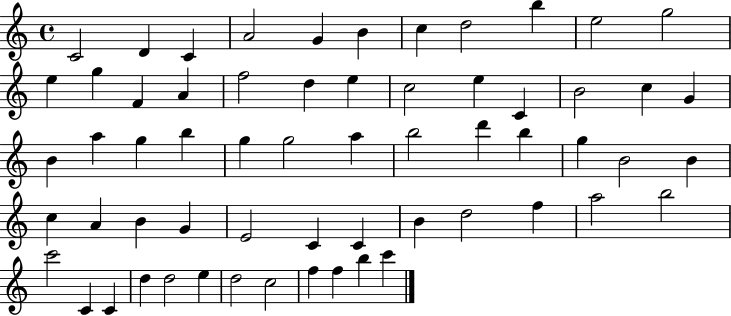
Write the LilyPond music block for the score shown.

{
  \clef treble
  \time 4/4
  \defaultTimeSignature
  \key c \major
  c'2 d'4 c'4 | a'2 g'4 b'4 | c''4 d''2 b''4 | e''2 g''2 | \break e''4 g''4 f'4 a'4 | f''2 d''4 e''4 | c''2 e''4 c'4 | b'2 c''4 g'4 | \break b'4 a''4 g''4 b''4 | g''4 g''2 a''4 | b''2 d'''4 b''4 | g''4 b'2 b'4 | \break c''4 a'4 b'4 g'4 | e'2 c'4 c'4 | b'4 d''2 f''4 | a''2 b''2 | \break c'''2 c'4 c'4 | d''4 d''2 e''4 | d''2 c''2 | f''4 f''4 b''4 c'''4 | \break \bar "|."
}